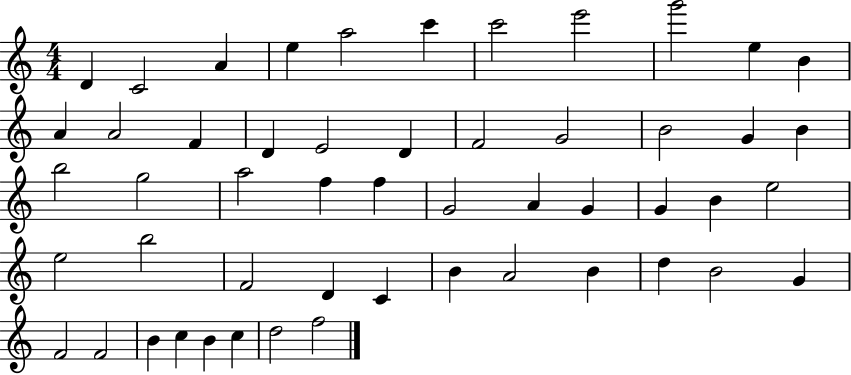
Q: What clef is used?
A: treble